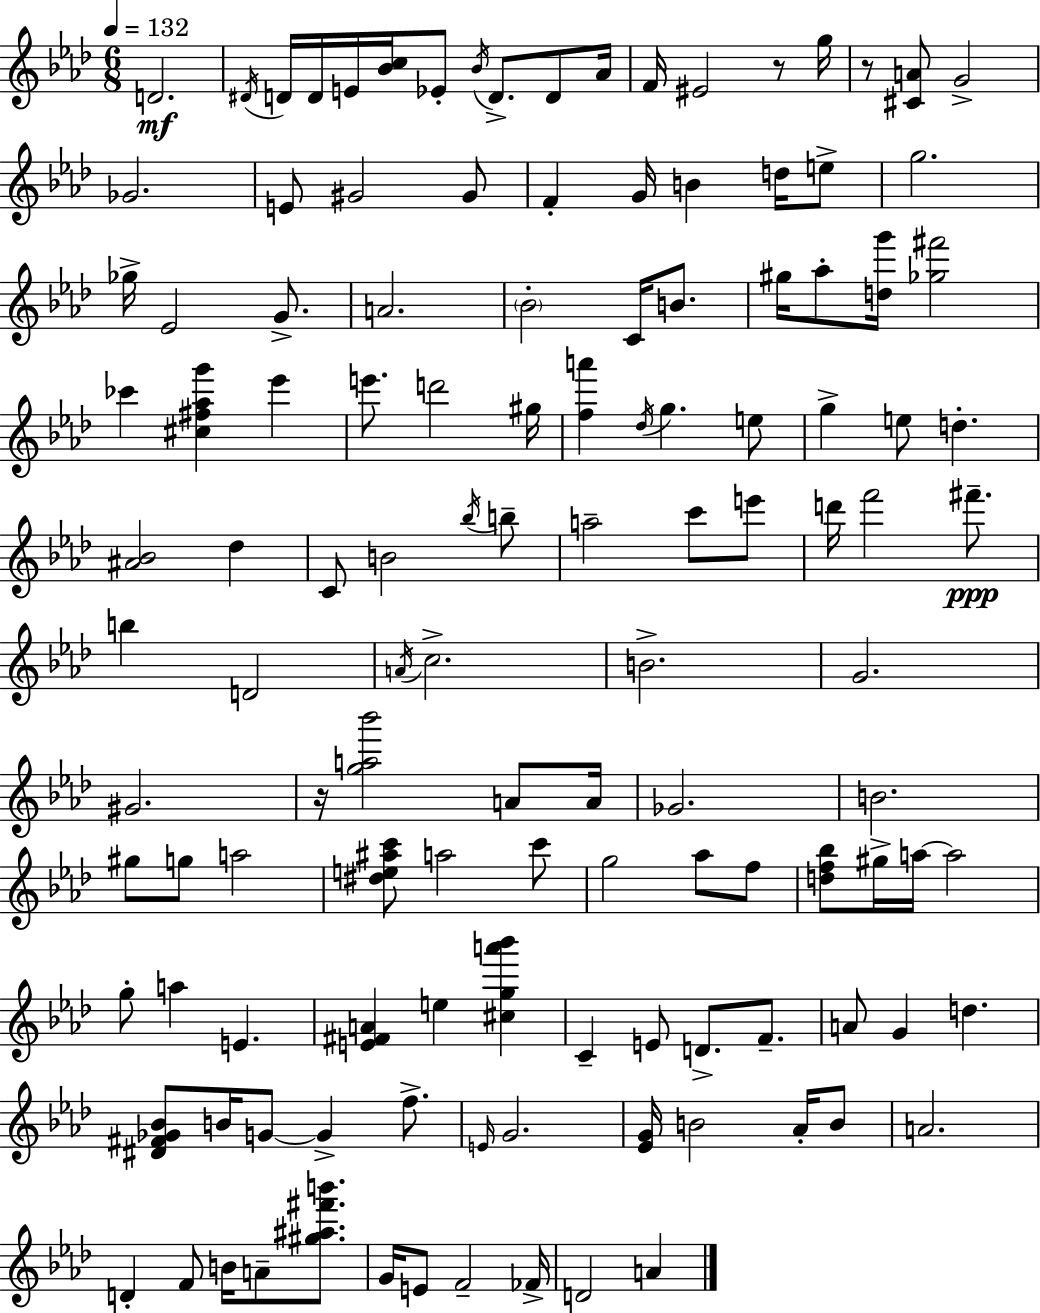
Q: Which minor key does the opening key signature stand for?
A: F minor